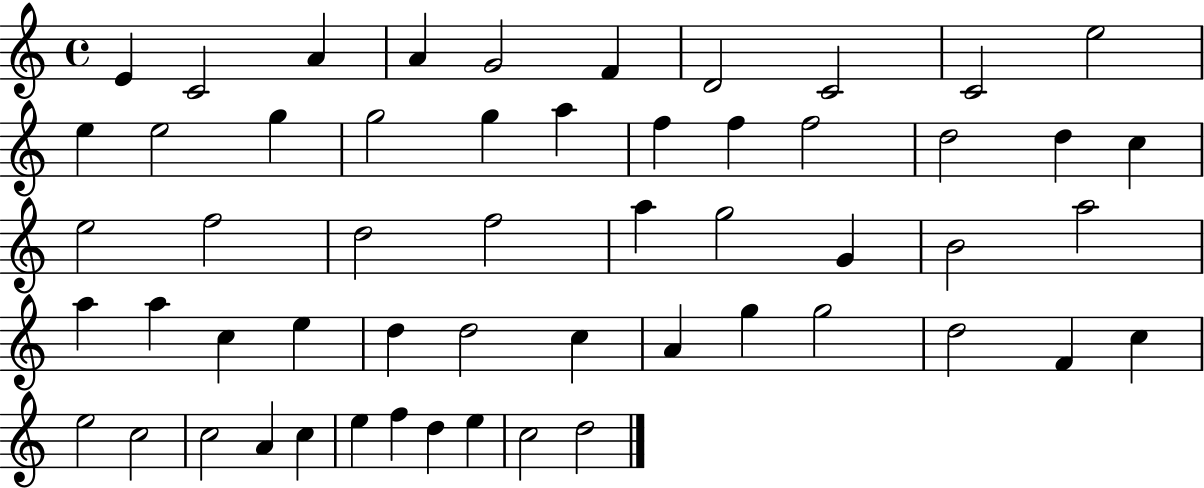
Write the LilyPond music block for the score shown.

{
  \clef treble
  \time 4/4
  \defaultTimeSignature
  \key c \major
  e'4 c'2 a'4 | a'4 g'2 f'4 | d'2 c'2 | c'2 e''2 | \break e''4 e''2 g''4 | g''2 g''4 a''4 | f''4 f''4 f''2 | d''2 d''4 c''4 | \break e''2 f''2 | d''2 f''2 | a''4 g''2 g'4 | b'2 a''2 | \break a''4 a''4 c''4 e''4 | d''4 d''2 c''4 | a'4 g''4 g''2 | d''2 f'4 c''4 | \break e''2 c''2 | c''2 a'4 c''4 | e''4 f''4 d''4 e''4 | c''2 d''2 | \break \bar "|."
}